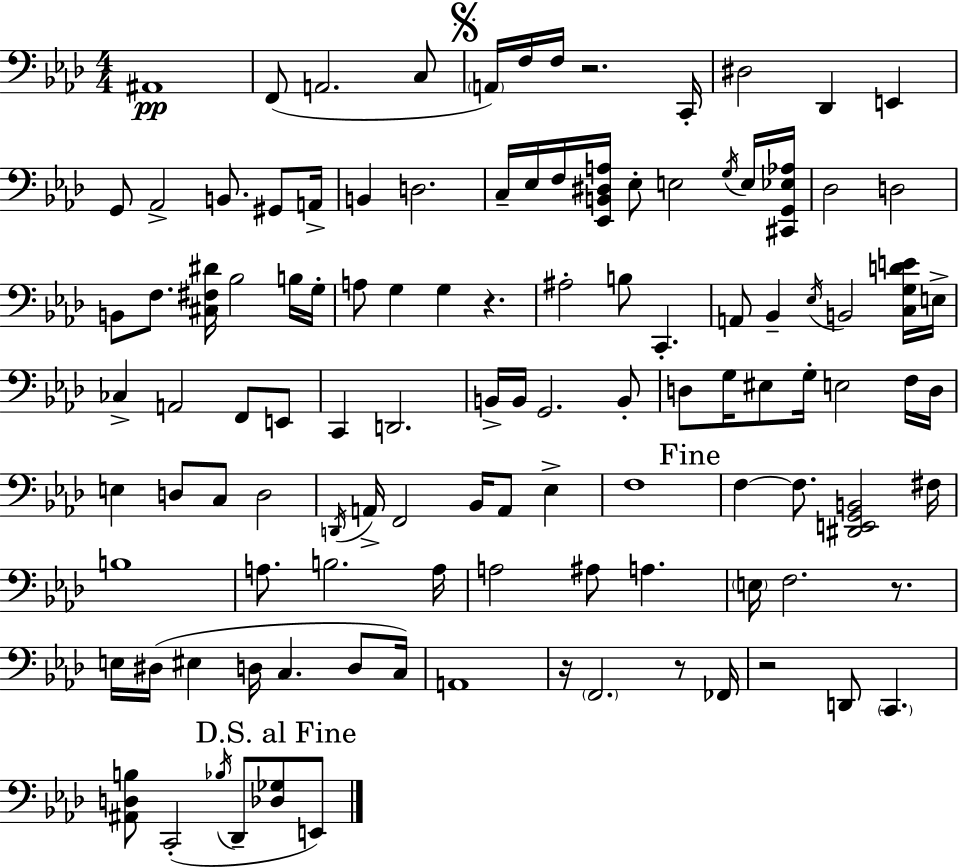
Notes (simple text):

A#2/w F2/e A2/h. C3/e A2/s F3/s F3/s R/h. C2/s D#3/h Db2/q E2/q G2/e Ab2/h B2/e. G#2/e A2/s B2/q D3/h. C3/s Eb3/s F3/s [Eb2,B2,D#3,A3]/s Eb3/e E3/h {G3/s} E3/s [C#2,G2,Eb3,Ab3]/s Db3/h D3/h B2/e F3/e. [C#3,F#3,D#4]/s Bb3/h B3/s G3/s A3/e G3/q G3/q R/q. A#3/h B3/e C2/q. A2/e Bb2/q {Eb3/s} B2/h [C3,G3,D4,E4]/s E3/s Cb3/q A2/h F2/e E2/e C2/q D2/h. B2/s B2/s G2/h. B2/e D3/e G3/s E#3/e G3/s E3/h F3/s D3/s E3/q D3/e C3/e D3/h {D2/s} A2/s F2/h Bb2/s A2/e Eb3/q F3/w F3/q F3/e. [D#2,E2,G2,B2]/h F#3/s B3/w A3/e. B3/h. A3/s A3/h A#3/e A3/q. E3/s F3/h. R/e. E3/s D#3/s E#3/q D3/s C3/q. D3/e C3/s A2/w R/s F2/h. R/e Fb2/s R/h D2/e C2/q. [A#2,D3,B3]/e C2/h {Bb3/s} Db2/e [Db3,Gb3]/e E2/e